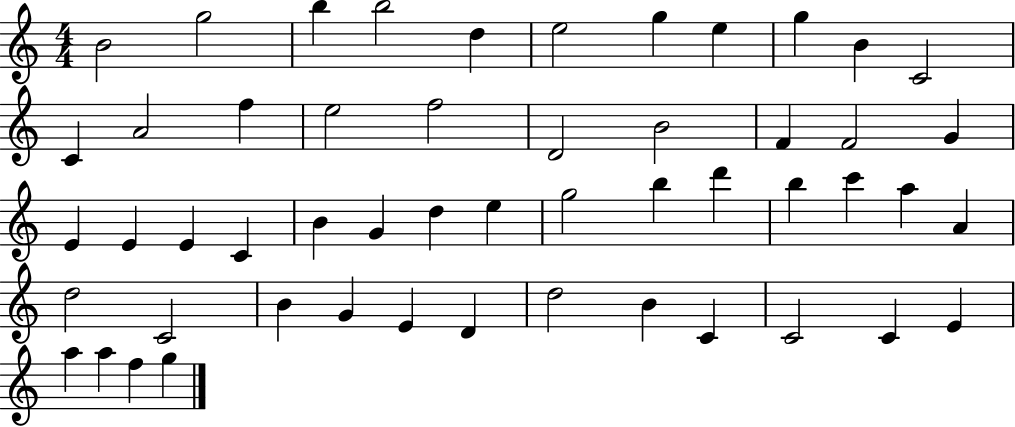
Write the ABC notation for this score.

X:1
T:
M:4/4
L:1/8
K:C
B4 g4 | b2 b4 d2 | e4 g2 e2 | g2 B2 C4 |
C2 A4 f2 | e4 f4 | D4 B4 | F2 F4 G2 |
E2 E2 E2 C2 | B2 G2 d2 e2 | g4 b2 d'2 | b2 c'2 a2 A2 |
d4 C4 | B2 G2 E2 D2 | d4 B2 C2 | C4 C2 E2 |
a2 a2 f2 g2 |]